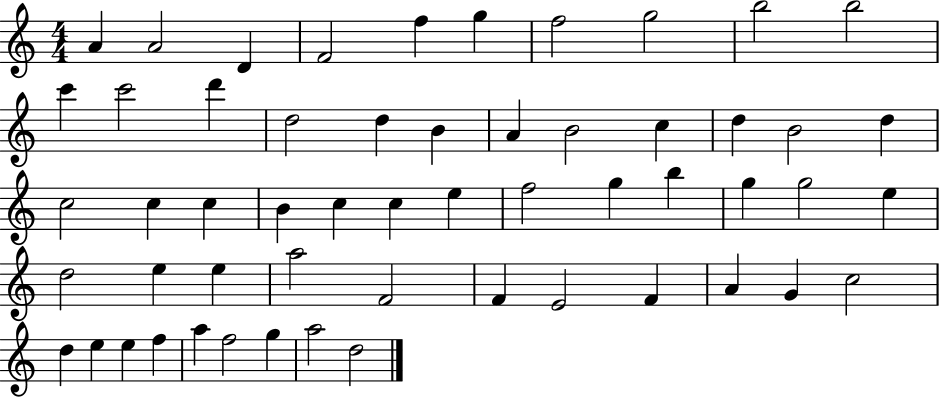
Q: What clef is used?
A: treble